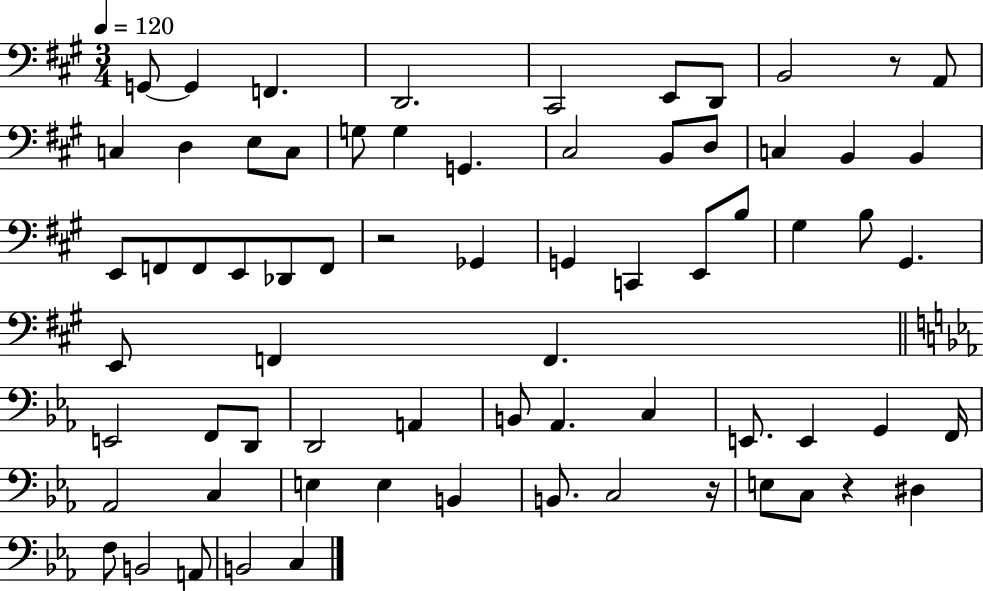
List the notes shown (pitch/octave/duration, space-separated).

G2/e G2/q F2/q. D2/h. C#2/h E2/e D2/e B2/h R/e A2/e C3/q D3/q E3/e C3/e G3/e G3/q G2/q. C#3/h B2/e D3/e C3/q B2/q B2/q E2/e F2/e F2/e E2/e Db2/e F2/e R/h Gb2/q G2/q C2/q E2/e B3/e G#3/q B3/e G#2/q. E2/e F2/q F2/q. E2/h F2/e D2/e D2/h A2/q B2/e Ab2/q. C3/q E2/e. E2/q G2/q F2/s Ab2/h C3/q E3/q E3/q B2/q B2/e. C3/h R/s E3/e C3/e R/q D#3/q F3/e B2/h A2/e B2/h C3/q